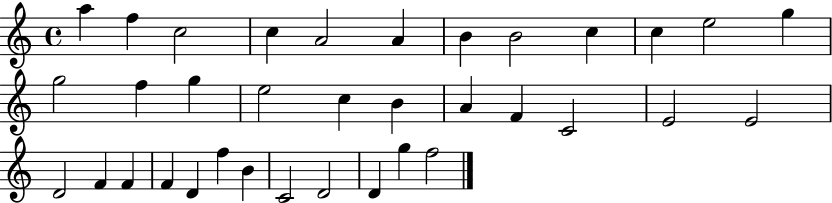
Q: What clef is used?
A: treble